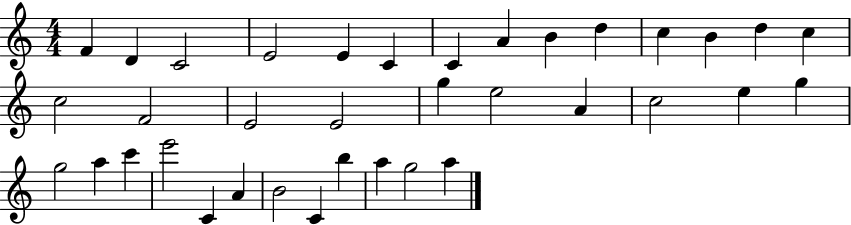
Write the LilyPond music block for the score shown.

{
  \clef treble
  \numericTimeSignature
  \time 4/4
  \key c \major
  f'4 d'4 c'2 | e'2 e'4 c'4 | c'4 a'4 b'4 d''4 | c''4 b'4 d''4 c''4 | \break c''2 f'2 | e'2 e'2 | g''4 e''2 a'4 | c''2 e''4 g''4 | \break g''2 a''4 c'''4 | e'''2 c'4 a'4 | b'2 c'4 b''4 | a''4 g''2 a''4 | \break \bar "|."
}